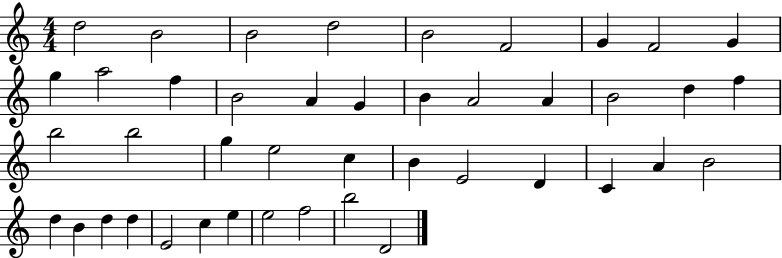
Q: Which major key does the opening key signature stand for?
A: C major